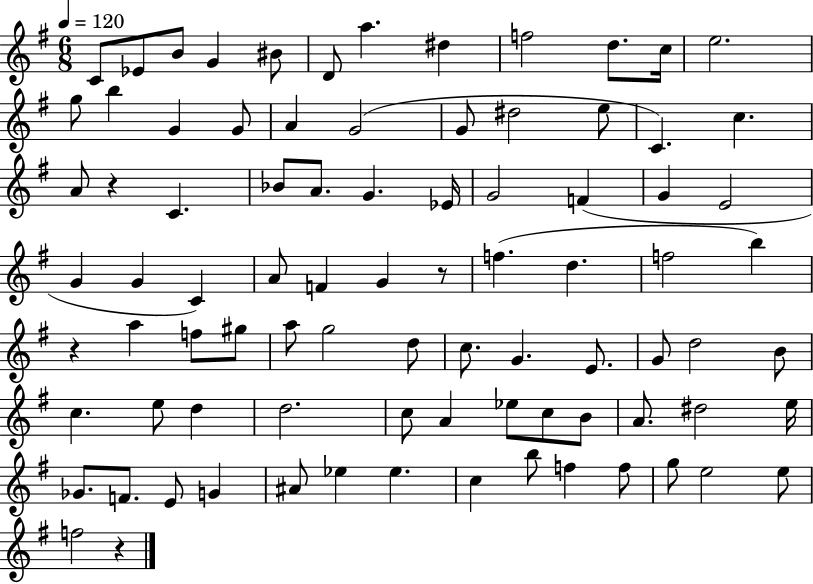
{
  \clef treble
  \numericTimeSignature
  \time 6/8
  \key g \major
  \tempo 4 = 120
  c'8 ees'8 b'8 g'4 bis'8 | d'8 a''4. dis''4 | f''2 d''8. c''16 | e''2. | \break g''8 b''4 g'4 g'8 | a'4 g'2( | g'8 dis''2 e''8 | c'4.) c''4. | \break a'8 r4 c'4. | bes'8 a'8. g'4. ees'16 | g'2 f'4( | g'4 e'2 | \break g'4 g'4 c'4) | a'8 f'4 g'4 r8 | f''4.( d''4. | f''2 b''4) | \break r4 a''4 f''8 gis''8 | a''8 g''2 d''8 | c''8. g'4. e'8. | g'8 d''2 b'8 | \break c''4. e''8 d''4 | d''2. | c''8 a'4 ees''8 c''8 b'8 | a'8. dis''2 e''16 | \break ges'8. f'8. e'8 g'4 | ais'8 ees''4 ees''4. | c''4 b''8 f''4 f''8 | g''8 e''2 e''8 | \break f''2 r4 | \bar "|."
}